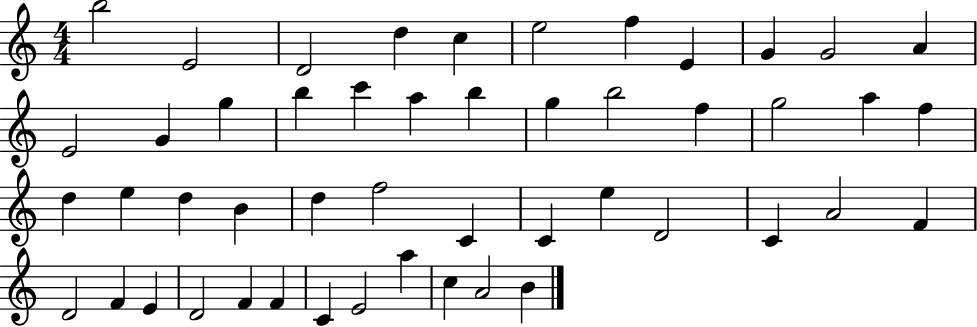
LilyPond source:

{
  \clef treble
  \numericTimeSignature
  \time 4/4
  \key c \major
  b''2 e'2 | d'2 d''4 c''4 | e''2 f''4 e'4 | g'4 g'2 a'4 | \break e'2 g'4 g''4 | b''4 c'''4 a''4 b''4 | g''4 b''2 f''4 | g''2 a''4 f''4 | \break d''4 e''4 d''4 b'4 | d''4 f''2 c'4 | c'4 e''4 d'2 | c'4 a'2 f'4 | \break d'2 f'4 e'4 | d'2 f'4 f'4 | c'4 e'2 a''4 | c''4 a'2 b'4 | \break \bar "|."
}